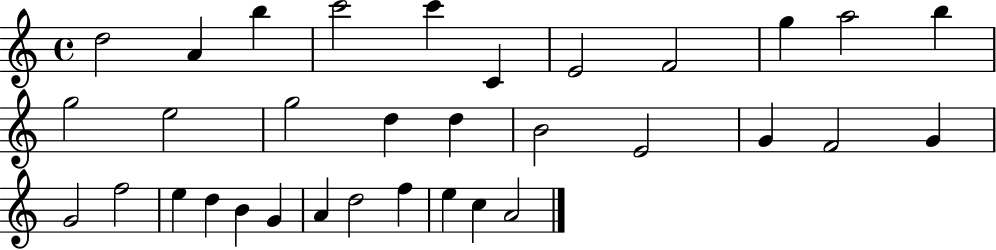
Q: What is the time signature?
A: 4/4